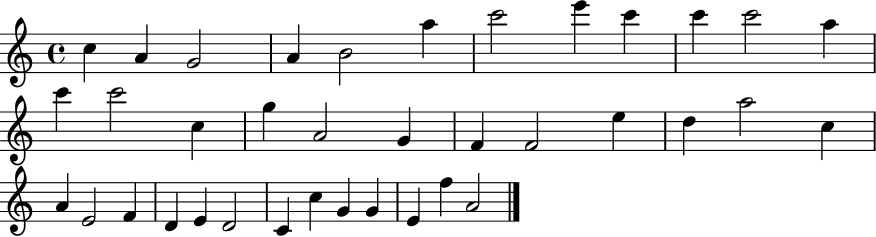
{
  \clef treble
  \time 4/4
  \defaultTimeSignature
  \key c \major
  c''4 a'4 g'2 | a'4 b'2 a''4 | c'''2 e'''4 c'''4 | c'''4 c'''2 a''4 | \break c'''4 c'''2 c''4 | g''4 a'2 g'4 | f'4 f'2 e''4 | d''4 a''2 c''4 | \break a'4 e'2 f'4 | d'4 e'4 d'2 | c'4 c''4 g'4 g'4 | e'4 f''4 a'2 | \break \bar "|."
}